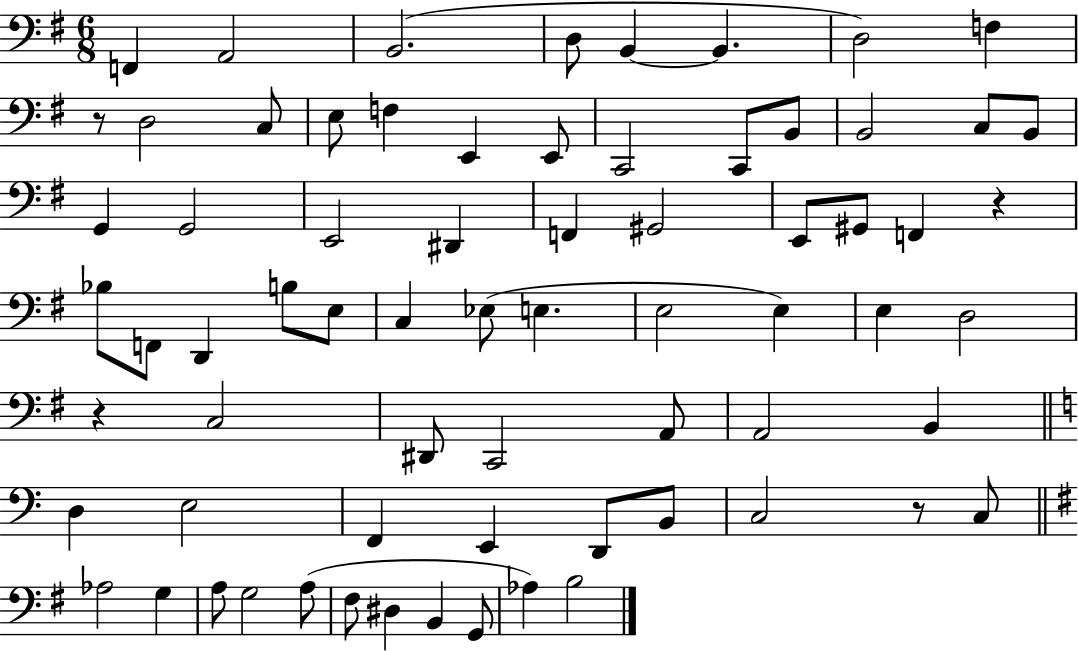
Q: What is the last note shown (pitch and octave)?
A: B3